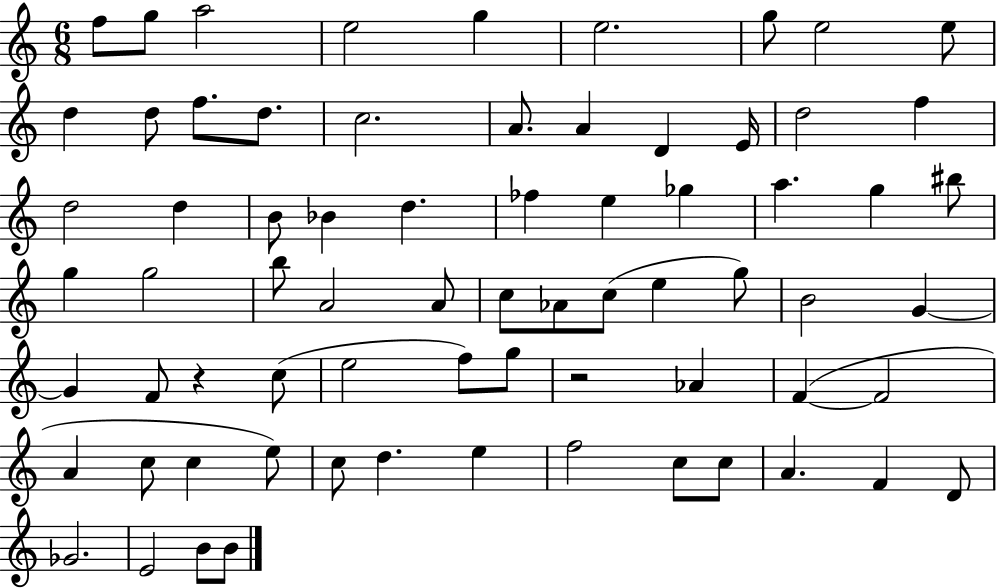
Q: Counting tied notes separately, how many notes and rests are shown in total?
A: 71